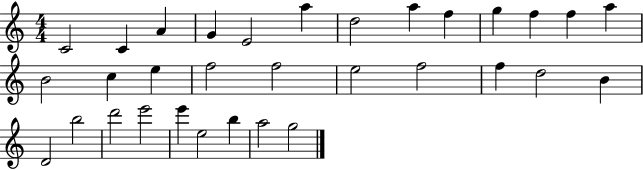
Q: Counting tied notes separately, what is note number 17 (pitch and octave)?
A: F5